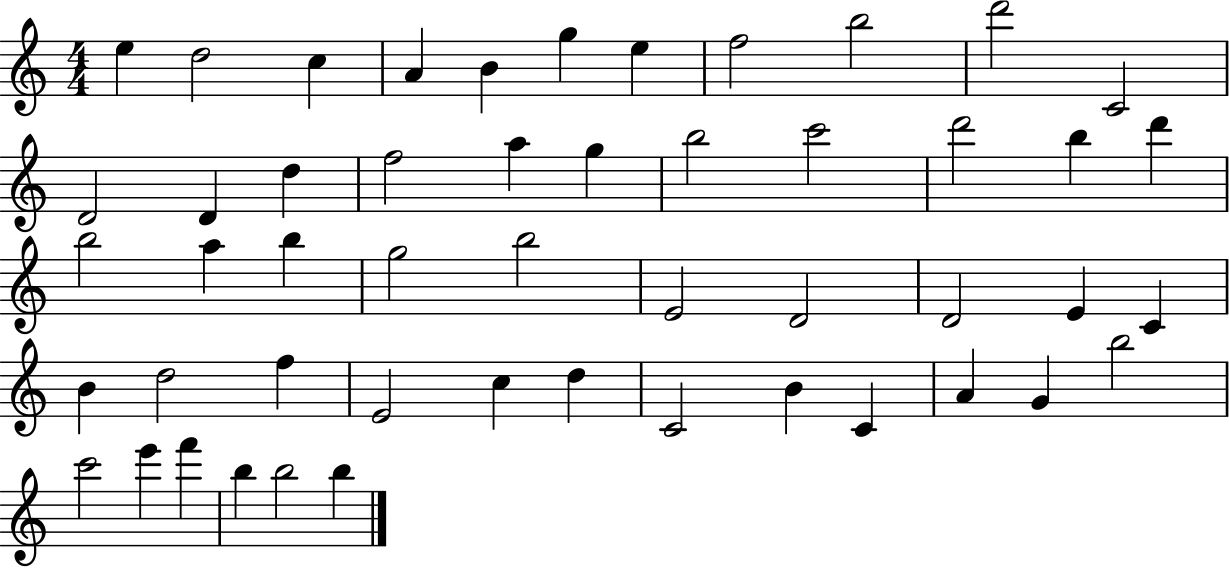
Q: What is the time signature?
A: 4/4